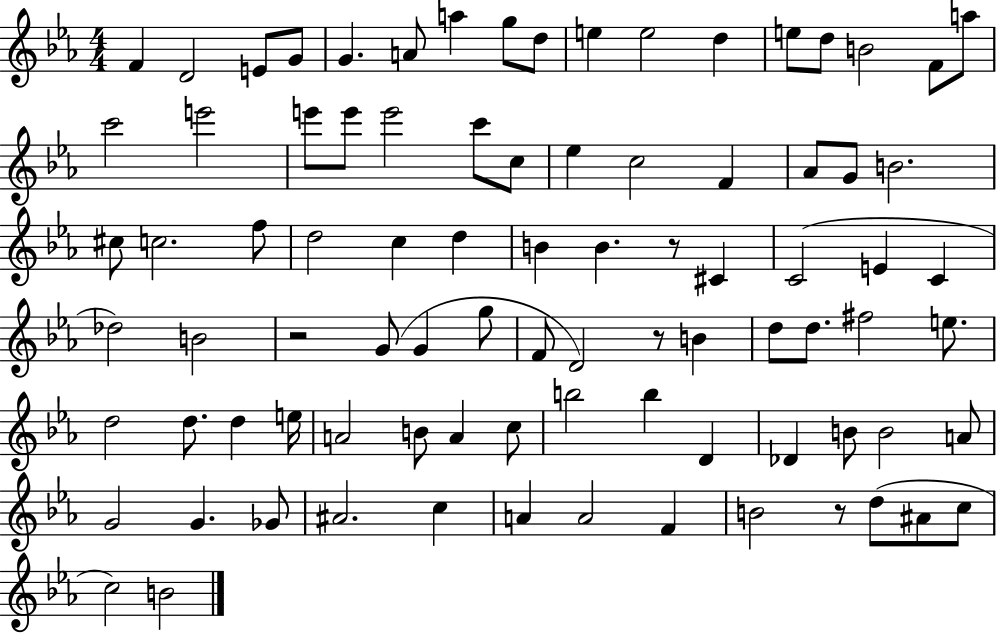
F4/q D4/h E4/e G4/e G4/q. A4/e A5/q G5/e D5/e E5/q E5/h D5/q E5/e D5/e B4/h F4/e A5/e C6/h E6/h E6/e E6/e E6/h C6/e C5/e Eb5/q C5/h F4/q Ab4/e G4/e B4/h. C#5/e C5/h. F5/e D5/h C5/q D5/q B4/q B4/q. R/e C#4/q C4/h E4/q C4/q Db5/h B4/h R/h G4/e G4/q G5/e F4/e D4/h R/e B4/q D5/e D5/e. F#5/h E5/e. D5/h D5/e. D5/q E5/s A4/h B4/e A4/q C5/e B5/h B5/q D4/q Db4/q B4/e B4/h A4/e G4/h G4/q. Gb4/e A#4/h. C5/q A4/q A4/h F4/q B4/h R/e D5/e A#4/e C5/e C5/h B4/h